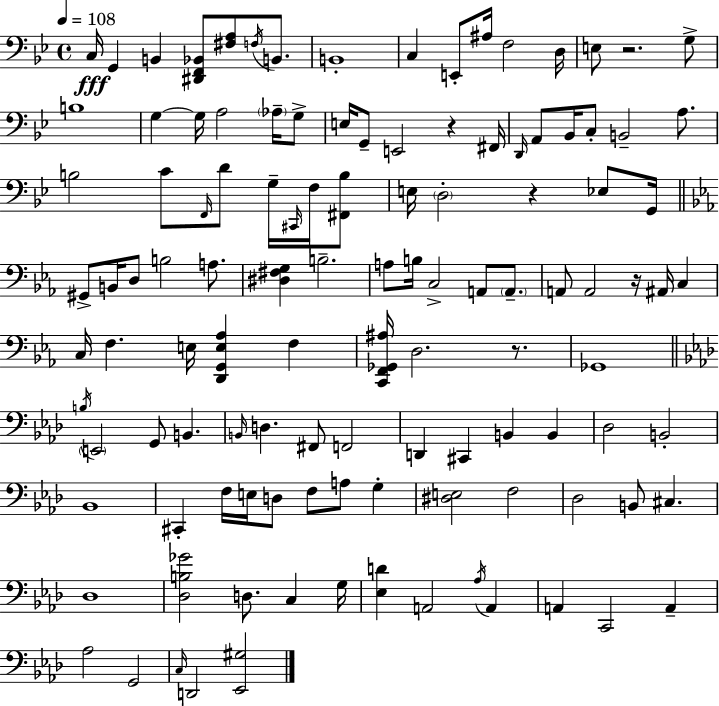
X:1
T:
M:C
L:1/8
Q:1/4=108
K:Bb clef=bass
!fff!C,/2 G,,2 =B,,2 [^D,,F,,_B,,] [^F,A,] {/=F,/2} =B,,3/2 | .=B,,8 | C,2 .=E,, ^A,/2 F,4 D,/2 | =E, z6 !accent!G, |
=B,8 | G,2- G,/2 A,4 !tenuto!_A,/2 !accent!G, | =E,/2 !tenuto!G,, =E,,4 z2 ^F,,/2 | {D,,/2} A,, B,,/2 .C, !tenuto!=B,,4 A,3/2 |
=B,4 C {F,,/2} D !tenuto!G,/2 {^C,,/2} F,/2 [^F,,=B,] | =E,/2 .D,4 z2 _E, G,,/2 ||
K:Eb clef=bass
!accent!^G,, =B,,/2 D, =B,4 =A,3/2 | [^D,^F,G,]2 !tenuto!=B,6 | =A, =B,/2 !accent!C,4 =A,, !tenuto!=A,,3/2 | =A,, =A,,4 z/2 ^A,,/2 C,2 |
C,/2 F,3 =E,/2 [D,,G,,=E,A,]2 F,2 | [C,,F,,_G,,^A,]/2 D,6 z3/2 | _G,,8 ||
K:Ab clef=bass
{/=B,/2} =E,,4 G,, =B,,3 | {=B,,/2} =D,3 ^F,, =F,,4 | =D,,2 ^C,,2 =B,,2 =B,,2 | D,4 .=B,,4 |
B,,8 | .^C,,2 F,/2 =E,/2 =D, F, =A, .G,2 | [^D,=E,]4 F,4 | D,4 =B,, ^C,3 |
D,8 | [D,=B,_G]4 =D,3/2 C,2 =G,/2 | [E,=D]2 =A,,4 {/_A,/2} =A,,2 | =A,,2 C,,4 !tenuto!=A,,2 |
A,4 G,,4 | {C,/2} =D,,4 [E,,^G,]4 |]